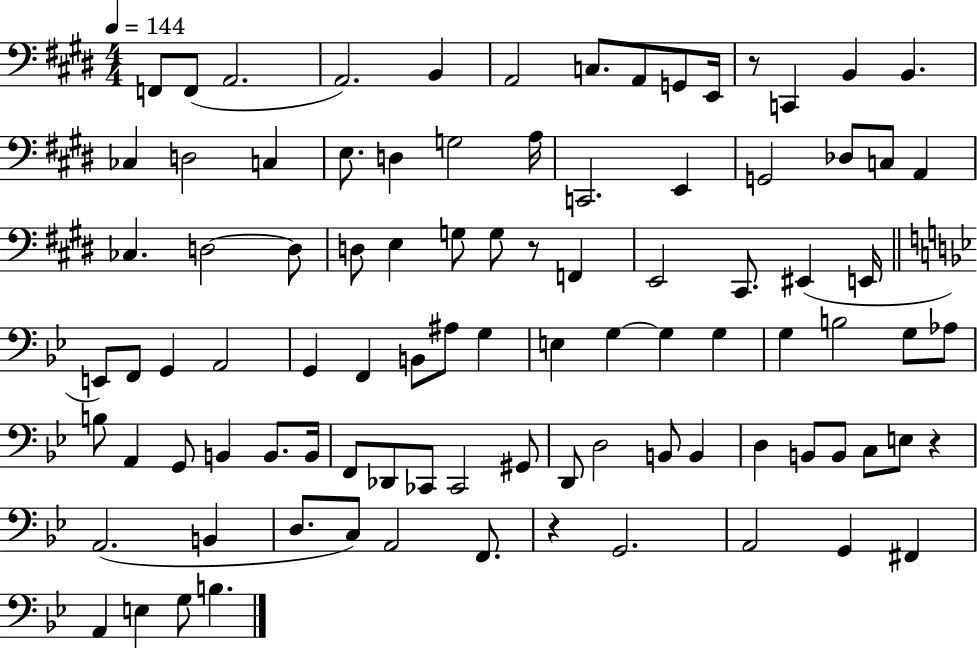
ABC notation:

X:1
T:
M:4/4
L:1/8
Q:1/4=144
K:E clef=bass
=F,, (=F,, A,,6 | A,,6) B,,2 | A,,4 =C,3/2 A,, =G,, E,,/2 | z =C,,2 B,,2 B,,3 |
_C,2 =D,4 =C,2 | E,3/2 =D,2 =G,4 A,/2 | =C,,6 E,,2 | =G,,4 _D, =C, A,,2 |
_C,3 =D,4- =D, | =D, E,2 =G, =G, z =F,,2 | E,,4 C,,3/2 (^E,,2 =E,,/2 ||
K:Bb clef=bass
=E,,) F,, G,,2 A,,4 | G,,2 F,,2 =B,, ^A, G,2 | =E,2 G,2- G,2 G,2 | G,2 =B,4 G, _A, |
=B, A,,2 G,, =B,,2 =B,,3/2 =B,,/2 | F,, _D,, _C,, _C,,4 ^G,, | D,, D,4 =B,, =B,,2 | D,2 =B,, =B,, C, =E, z2 |
(A,,6 =B,,2 | D,3/2 C,) A,,4 F,,3/2 | z2 G,,6 | A,,4 G,,2 ^F,,2 |
A,,2 =E,2 G, =B,3 |]